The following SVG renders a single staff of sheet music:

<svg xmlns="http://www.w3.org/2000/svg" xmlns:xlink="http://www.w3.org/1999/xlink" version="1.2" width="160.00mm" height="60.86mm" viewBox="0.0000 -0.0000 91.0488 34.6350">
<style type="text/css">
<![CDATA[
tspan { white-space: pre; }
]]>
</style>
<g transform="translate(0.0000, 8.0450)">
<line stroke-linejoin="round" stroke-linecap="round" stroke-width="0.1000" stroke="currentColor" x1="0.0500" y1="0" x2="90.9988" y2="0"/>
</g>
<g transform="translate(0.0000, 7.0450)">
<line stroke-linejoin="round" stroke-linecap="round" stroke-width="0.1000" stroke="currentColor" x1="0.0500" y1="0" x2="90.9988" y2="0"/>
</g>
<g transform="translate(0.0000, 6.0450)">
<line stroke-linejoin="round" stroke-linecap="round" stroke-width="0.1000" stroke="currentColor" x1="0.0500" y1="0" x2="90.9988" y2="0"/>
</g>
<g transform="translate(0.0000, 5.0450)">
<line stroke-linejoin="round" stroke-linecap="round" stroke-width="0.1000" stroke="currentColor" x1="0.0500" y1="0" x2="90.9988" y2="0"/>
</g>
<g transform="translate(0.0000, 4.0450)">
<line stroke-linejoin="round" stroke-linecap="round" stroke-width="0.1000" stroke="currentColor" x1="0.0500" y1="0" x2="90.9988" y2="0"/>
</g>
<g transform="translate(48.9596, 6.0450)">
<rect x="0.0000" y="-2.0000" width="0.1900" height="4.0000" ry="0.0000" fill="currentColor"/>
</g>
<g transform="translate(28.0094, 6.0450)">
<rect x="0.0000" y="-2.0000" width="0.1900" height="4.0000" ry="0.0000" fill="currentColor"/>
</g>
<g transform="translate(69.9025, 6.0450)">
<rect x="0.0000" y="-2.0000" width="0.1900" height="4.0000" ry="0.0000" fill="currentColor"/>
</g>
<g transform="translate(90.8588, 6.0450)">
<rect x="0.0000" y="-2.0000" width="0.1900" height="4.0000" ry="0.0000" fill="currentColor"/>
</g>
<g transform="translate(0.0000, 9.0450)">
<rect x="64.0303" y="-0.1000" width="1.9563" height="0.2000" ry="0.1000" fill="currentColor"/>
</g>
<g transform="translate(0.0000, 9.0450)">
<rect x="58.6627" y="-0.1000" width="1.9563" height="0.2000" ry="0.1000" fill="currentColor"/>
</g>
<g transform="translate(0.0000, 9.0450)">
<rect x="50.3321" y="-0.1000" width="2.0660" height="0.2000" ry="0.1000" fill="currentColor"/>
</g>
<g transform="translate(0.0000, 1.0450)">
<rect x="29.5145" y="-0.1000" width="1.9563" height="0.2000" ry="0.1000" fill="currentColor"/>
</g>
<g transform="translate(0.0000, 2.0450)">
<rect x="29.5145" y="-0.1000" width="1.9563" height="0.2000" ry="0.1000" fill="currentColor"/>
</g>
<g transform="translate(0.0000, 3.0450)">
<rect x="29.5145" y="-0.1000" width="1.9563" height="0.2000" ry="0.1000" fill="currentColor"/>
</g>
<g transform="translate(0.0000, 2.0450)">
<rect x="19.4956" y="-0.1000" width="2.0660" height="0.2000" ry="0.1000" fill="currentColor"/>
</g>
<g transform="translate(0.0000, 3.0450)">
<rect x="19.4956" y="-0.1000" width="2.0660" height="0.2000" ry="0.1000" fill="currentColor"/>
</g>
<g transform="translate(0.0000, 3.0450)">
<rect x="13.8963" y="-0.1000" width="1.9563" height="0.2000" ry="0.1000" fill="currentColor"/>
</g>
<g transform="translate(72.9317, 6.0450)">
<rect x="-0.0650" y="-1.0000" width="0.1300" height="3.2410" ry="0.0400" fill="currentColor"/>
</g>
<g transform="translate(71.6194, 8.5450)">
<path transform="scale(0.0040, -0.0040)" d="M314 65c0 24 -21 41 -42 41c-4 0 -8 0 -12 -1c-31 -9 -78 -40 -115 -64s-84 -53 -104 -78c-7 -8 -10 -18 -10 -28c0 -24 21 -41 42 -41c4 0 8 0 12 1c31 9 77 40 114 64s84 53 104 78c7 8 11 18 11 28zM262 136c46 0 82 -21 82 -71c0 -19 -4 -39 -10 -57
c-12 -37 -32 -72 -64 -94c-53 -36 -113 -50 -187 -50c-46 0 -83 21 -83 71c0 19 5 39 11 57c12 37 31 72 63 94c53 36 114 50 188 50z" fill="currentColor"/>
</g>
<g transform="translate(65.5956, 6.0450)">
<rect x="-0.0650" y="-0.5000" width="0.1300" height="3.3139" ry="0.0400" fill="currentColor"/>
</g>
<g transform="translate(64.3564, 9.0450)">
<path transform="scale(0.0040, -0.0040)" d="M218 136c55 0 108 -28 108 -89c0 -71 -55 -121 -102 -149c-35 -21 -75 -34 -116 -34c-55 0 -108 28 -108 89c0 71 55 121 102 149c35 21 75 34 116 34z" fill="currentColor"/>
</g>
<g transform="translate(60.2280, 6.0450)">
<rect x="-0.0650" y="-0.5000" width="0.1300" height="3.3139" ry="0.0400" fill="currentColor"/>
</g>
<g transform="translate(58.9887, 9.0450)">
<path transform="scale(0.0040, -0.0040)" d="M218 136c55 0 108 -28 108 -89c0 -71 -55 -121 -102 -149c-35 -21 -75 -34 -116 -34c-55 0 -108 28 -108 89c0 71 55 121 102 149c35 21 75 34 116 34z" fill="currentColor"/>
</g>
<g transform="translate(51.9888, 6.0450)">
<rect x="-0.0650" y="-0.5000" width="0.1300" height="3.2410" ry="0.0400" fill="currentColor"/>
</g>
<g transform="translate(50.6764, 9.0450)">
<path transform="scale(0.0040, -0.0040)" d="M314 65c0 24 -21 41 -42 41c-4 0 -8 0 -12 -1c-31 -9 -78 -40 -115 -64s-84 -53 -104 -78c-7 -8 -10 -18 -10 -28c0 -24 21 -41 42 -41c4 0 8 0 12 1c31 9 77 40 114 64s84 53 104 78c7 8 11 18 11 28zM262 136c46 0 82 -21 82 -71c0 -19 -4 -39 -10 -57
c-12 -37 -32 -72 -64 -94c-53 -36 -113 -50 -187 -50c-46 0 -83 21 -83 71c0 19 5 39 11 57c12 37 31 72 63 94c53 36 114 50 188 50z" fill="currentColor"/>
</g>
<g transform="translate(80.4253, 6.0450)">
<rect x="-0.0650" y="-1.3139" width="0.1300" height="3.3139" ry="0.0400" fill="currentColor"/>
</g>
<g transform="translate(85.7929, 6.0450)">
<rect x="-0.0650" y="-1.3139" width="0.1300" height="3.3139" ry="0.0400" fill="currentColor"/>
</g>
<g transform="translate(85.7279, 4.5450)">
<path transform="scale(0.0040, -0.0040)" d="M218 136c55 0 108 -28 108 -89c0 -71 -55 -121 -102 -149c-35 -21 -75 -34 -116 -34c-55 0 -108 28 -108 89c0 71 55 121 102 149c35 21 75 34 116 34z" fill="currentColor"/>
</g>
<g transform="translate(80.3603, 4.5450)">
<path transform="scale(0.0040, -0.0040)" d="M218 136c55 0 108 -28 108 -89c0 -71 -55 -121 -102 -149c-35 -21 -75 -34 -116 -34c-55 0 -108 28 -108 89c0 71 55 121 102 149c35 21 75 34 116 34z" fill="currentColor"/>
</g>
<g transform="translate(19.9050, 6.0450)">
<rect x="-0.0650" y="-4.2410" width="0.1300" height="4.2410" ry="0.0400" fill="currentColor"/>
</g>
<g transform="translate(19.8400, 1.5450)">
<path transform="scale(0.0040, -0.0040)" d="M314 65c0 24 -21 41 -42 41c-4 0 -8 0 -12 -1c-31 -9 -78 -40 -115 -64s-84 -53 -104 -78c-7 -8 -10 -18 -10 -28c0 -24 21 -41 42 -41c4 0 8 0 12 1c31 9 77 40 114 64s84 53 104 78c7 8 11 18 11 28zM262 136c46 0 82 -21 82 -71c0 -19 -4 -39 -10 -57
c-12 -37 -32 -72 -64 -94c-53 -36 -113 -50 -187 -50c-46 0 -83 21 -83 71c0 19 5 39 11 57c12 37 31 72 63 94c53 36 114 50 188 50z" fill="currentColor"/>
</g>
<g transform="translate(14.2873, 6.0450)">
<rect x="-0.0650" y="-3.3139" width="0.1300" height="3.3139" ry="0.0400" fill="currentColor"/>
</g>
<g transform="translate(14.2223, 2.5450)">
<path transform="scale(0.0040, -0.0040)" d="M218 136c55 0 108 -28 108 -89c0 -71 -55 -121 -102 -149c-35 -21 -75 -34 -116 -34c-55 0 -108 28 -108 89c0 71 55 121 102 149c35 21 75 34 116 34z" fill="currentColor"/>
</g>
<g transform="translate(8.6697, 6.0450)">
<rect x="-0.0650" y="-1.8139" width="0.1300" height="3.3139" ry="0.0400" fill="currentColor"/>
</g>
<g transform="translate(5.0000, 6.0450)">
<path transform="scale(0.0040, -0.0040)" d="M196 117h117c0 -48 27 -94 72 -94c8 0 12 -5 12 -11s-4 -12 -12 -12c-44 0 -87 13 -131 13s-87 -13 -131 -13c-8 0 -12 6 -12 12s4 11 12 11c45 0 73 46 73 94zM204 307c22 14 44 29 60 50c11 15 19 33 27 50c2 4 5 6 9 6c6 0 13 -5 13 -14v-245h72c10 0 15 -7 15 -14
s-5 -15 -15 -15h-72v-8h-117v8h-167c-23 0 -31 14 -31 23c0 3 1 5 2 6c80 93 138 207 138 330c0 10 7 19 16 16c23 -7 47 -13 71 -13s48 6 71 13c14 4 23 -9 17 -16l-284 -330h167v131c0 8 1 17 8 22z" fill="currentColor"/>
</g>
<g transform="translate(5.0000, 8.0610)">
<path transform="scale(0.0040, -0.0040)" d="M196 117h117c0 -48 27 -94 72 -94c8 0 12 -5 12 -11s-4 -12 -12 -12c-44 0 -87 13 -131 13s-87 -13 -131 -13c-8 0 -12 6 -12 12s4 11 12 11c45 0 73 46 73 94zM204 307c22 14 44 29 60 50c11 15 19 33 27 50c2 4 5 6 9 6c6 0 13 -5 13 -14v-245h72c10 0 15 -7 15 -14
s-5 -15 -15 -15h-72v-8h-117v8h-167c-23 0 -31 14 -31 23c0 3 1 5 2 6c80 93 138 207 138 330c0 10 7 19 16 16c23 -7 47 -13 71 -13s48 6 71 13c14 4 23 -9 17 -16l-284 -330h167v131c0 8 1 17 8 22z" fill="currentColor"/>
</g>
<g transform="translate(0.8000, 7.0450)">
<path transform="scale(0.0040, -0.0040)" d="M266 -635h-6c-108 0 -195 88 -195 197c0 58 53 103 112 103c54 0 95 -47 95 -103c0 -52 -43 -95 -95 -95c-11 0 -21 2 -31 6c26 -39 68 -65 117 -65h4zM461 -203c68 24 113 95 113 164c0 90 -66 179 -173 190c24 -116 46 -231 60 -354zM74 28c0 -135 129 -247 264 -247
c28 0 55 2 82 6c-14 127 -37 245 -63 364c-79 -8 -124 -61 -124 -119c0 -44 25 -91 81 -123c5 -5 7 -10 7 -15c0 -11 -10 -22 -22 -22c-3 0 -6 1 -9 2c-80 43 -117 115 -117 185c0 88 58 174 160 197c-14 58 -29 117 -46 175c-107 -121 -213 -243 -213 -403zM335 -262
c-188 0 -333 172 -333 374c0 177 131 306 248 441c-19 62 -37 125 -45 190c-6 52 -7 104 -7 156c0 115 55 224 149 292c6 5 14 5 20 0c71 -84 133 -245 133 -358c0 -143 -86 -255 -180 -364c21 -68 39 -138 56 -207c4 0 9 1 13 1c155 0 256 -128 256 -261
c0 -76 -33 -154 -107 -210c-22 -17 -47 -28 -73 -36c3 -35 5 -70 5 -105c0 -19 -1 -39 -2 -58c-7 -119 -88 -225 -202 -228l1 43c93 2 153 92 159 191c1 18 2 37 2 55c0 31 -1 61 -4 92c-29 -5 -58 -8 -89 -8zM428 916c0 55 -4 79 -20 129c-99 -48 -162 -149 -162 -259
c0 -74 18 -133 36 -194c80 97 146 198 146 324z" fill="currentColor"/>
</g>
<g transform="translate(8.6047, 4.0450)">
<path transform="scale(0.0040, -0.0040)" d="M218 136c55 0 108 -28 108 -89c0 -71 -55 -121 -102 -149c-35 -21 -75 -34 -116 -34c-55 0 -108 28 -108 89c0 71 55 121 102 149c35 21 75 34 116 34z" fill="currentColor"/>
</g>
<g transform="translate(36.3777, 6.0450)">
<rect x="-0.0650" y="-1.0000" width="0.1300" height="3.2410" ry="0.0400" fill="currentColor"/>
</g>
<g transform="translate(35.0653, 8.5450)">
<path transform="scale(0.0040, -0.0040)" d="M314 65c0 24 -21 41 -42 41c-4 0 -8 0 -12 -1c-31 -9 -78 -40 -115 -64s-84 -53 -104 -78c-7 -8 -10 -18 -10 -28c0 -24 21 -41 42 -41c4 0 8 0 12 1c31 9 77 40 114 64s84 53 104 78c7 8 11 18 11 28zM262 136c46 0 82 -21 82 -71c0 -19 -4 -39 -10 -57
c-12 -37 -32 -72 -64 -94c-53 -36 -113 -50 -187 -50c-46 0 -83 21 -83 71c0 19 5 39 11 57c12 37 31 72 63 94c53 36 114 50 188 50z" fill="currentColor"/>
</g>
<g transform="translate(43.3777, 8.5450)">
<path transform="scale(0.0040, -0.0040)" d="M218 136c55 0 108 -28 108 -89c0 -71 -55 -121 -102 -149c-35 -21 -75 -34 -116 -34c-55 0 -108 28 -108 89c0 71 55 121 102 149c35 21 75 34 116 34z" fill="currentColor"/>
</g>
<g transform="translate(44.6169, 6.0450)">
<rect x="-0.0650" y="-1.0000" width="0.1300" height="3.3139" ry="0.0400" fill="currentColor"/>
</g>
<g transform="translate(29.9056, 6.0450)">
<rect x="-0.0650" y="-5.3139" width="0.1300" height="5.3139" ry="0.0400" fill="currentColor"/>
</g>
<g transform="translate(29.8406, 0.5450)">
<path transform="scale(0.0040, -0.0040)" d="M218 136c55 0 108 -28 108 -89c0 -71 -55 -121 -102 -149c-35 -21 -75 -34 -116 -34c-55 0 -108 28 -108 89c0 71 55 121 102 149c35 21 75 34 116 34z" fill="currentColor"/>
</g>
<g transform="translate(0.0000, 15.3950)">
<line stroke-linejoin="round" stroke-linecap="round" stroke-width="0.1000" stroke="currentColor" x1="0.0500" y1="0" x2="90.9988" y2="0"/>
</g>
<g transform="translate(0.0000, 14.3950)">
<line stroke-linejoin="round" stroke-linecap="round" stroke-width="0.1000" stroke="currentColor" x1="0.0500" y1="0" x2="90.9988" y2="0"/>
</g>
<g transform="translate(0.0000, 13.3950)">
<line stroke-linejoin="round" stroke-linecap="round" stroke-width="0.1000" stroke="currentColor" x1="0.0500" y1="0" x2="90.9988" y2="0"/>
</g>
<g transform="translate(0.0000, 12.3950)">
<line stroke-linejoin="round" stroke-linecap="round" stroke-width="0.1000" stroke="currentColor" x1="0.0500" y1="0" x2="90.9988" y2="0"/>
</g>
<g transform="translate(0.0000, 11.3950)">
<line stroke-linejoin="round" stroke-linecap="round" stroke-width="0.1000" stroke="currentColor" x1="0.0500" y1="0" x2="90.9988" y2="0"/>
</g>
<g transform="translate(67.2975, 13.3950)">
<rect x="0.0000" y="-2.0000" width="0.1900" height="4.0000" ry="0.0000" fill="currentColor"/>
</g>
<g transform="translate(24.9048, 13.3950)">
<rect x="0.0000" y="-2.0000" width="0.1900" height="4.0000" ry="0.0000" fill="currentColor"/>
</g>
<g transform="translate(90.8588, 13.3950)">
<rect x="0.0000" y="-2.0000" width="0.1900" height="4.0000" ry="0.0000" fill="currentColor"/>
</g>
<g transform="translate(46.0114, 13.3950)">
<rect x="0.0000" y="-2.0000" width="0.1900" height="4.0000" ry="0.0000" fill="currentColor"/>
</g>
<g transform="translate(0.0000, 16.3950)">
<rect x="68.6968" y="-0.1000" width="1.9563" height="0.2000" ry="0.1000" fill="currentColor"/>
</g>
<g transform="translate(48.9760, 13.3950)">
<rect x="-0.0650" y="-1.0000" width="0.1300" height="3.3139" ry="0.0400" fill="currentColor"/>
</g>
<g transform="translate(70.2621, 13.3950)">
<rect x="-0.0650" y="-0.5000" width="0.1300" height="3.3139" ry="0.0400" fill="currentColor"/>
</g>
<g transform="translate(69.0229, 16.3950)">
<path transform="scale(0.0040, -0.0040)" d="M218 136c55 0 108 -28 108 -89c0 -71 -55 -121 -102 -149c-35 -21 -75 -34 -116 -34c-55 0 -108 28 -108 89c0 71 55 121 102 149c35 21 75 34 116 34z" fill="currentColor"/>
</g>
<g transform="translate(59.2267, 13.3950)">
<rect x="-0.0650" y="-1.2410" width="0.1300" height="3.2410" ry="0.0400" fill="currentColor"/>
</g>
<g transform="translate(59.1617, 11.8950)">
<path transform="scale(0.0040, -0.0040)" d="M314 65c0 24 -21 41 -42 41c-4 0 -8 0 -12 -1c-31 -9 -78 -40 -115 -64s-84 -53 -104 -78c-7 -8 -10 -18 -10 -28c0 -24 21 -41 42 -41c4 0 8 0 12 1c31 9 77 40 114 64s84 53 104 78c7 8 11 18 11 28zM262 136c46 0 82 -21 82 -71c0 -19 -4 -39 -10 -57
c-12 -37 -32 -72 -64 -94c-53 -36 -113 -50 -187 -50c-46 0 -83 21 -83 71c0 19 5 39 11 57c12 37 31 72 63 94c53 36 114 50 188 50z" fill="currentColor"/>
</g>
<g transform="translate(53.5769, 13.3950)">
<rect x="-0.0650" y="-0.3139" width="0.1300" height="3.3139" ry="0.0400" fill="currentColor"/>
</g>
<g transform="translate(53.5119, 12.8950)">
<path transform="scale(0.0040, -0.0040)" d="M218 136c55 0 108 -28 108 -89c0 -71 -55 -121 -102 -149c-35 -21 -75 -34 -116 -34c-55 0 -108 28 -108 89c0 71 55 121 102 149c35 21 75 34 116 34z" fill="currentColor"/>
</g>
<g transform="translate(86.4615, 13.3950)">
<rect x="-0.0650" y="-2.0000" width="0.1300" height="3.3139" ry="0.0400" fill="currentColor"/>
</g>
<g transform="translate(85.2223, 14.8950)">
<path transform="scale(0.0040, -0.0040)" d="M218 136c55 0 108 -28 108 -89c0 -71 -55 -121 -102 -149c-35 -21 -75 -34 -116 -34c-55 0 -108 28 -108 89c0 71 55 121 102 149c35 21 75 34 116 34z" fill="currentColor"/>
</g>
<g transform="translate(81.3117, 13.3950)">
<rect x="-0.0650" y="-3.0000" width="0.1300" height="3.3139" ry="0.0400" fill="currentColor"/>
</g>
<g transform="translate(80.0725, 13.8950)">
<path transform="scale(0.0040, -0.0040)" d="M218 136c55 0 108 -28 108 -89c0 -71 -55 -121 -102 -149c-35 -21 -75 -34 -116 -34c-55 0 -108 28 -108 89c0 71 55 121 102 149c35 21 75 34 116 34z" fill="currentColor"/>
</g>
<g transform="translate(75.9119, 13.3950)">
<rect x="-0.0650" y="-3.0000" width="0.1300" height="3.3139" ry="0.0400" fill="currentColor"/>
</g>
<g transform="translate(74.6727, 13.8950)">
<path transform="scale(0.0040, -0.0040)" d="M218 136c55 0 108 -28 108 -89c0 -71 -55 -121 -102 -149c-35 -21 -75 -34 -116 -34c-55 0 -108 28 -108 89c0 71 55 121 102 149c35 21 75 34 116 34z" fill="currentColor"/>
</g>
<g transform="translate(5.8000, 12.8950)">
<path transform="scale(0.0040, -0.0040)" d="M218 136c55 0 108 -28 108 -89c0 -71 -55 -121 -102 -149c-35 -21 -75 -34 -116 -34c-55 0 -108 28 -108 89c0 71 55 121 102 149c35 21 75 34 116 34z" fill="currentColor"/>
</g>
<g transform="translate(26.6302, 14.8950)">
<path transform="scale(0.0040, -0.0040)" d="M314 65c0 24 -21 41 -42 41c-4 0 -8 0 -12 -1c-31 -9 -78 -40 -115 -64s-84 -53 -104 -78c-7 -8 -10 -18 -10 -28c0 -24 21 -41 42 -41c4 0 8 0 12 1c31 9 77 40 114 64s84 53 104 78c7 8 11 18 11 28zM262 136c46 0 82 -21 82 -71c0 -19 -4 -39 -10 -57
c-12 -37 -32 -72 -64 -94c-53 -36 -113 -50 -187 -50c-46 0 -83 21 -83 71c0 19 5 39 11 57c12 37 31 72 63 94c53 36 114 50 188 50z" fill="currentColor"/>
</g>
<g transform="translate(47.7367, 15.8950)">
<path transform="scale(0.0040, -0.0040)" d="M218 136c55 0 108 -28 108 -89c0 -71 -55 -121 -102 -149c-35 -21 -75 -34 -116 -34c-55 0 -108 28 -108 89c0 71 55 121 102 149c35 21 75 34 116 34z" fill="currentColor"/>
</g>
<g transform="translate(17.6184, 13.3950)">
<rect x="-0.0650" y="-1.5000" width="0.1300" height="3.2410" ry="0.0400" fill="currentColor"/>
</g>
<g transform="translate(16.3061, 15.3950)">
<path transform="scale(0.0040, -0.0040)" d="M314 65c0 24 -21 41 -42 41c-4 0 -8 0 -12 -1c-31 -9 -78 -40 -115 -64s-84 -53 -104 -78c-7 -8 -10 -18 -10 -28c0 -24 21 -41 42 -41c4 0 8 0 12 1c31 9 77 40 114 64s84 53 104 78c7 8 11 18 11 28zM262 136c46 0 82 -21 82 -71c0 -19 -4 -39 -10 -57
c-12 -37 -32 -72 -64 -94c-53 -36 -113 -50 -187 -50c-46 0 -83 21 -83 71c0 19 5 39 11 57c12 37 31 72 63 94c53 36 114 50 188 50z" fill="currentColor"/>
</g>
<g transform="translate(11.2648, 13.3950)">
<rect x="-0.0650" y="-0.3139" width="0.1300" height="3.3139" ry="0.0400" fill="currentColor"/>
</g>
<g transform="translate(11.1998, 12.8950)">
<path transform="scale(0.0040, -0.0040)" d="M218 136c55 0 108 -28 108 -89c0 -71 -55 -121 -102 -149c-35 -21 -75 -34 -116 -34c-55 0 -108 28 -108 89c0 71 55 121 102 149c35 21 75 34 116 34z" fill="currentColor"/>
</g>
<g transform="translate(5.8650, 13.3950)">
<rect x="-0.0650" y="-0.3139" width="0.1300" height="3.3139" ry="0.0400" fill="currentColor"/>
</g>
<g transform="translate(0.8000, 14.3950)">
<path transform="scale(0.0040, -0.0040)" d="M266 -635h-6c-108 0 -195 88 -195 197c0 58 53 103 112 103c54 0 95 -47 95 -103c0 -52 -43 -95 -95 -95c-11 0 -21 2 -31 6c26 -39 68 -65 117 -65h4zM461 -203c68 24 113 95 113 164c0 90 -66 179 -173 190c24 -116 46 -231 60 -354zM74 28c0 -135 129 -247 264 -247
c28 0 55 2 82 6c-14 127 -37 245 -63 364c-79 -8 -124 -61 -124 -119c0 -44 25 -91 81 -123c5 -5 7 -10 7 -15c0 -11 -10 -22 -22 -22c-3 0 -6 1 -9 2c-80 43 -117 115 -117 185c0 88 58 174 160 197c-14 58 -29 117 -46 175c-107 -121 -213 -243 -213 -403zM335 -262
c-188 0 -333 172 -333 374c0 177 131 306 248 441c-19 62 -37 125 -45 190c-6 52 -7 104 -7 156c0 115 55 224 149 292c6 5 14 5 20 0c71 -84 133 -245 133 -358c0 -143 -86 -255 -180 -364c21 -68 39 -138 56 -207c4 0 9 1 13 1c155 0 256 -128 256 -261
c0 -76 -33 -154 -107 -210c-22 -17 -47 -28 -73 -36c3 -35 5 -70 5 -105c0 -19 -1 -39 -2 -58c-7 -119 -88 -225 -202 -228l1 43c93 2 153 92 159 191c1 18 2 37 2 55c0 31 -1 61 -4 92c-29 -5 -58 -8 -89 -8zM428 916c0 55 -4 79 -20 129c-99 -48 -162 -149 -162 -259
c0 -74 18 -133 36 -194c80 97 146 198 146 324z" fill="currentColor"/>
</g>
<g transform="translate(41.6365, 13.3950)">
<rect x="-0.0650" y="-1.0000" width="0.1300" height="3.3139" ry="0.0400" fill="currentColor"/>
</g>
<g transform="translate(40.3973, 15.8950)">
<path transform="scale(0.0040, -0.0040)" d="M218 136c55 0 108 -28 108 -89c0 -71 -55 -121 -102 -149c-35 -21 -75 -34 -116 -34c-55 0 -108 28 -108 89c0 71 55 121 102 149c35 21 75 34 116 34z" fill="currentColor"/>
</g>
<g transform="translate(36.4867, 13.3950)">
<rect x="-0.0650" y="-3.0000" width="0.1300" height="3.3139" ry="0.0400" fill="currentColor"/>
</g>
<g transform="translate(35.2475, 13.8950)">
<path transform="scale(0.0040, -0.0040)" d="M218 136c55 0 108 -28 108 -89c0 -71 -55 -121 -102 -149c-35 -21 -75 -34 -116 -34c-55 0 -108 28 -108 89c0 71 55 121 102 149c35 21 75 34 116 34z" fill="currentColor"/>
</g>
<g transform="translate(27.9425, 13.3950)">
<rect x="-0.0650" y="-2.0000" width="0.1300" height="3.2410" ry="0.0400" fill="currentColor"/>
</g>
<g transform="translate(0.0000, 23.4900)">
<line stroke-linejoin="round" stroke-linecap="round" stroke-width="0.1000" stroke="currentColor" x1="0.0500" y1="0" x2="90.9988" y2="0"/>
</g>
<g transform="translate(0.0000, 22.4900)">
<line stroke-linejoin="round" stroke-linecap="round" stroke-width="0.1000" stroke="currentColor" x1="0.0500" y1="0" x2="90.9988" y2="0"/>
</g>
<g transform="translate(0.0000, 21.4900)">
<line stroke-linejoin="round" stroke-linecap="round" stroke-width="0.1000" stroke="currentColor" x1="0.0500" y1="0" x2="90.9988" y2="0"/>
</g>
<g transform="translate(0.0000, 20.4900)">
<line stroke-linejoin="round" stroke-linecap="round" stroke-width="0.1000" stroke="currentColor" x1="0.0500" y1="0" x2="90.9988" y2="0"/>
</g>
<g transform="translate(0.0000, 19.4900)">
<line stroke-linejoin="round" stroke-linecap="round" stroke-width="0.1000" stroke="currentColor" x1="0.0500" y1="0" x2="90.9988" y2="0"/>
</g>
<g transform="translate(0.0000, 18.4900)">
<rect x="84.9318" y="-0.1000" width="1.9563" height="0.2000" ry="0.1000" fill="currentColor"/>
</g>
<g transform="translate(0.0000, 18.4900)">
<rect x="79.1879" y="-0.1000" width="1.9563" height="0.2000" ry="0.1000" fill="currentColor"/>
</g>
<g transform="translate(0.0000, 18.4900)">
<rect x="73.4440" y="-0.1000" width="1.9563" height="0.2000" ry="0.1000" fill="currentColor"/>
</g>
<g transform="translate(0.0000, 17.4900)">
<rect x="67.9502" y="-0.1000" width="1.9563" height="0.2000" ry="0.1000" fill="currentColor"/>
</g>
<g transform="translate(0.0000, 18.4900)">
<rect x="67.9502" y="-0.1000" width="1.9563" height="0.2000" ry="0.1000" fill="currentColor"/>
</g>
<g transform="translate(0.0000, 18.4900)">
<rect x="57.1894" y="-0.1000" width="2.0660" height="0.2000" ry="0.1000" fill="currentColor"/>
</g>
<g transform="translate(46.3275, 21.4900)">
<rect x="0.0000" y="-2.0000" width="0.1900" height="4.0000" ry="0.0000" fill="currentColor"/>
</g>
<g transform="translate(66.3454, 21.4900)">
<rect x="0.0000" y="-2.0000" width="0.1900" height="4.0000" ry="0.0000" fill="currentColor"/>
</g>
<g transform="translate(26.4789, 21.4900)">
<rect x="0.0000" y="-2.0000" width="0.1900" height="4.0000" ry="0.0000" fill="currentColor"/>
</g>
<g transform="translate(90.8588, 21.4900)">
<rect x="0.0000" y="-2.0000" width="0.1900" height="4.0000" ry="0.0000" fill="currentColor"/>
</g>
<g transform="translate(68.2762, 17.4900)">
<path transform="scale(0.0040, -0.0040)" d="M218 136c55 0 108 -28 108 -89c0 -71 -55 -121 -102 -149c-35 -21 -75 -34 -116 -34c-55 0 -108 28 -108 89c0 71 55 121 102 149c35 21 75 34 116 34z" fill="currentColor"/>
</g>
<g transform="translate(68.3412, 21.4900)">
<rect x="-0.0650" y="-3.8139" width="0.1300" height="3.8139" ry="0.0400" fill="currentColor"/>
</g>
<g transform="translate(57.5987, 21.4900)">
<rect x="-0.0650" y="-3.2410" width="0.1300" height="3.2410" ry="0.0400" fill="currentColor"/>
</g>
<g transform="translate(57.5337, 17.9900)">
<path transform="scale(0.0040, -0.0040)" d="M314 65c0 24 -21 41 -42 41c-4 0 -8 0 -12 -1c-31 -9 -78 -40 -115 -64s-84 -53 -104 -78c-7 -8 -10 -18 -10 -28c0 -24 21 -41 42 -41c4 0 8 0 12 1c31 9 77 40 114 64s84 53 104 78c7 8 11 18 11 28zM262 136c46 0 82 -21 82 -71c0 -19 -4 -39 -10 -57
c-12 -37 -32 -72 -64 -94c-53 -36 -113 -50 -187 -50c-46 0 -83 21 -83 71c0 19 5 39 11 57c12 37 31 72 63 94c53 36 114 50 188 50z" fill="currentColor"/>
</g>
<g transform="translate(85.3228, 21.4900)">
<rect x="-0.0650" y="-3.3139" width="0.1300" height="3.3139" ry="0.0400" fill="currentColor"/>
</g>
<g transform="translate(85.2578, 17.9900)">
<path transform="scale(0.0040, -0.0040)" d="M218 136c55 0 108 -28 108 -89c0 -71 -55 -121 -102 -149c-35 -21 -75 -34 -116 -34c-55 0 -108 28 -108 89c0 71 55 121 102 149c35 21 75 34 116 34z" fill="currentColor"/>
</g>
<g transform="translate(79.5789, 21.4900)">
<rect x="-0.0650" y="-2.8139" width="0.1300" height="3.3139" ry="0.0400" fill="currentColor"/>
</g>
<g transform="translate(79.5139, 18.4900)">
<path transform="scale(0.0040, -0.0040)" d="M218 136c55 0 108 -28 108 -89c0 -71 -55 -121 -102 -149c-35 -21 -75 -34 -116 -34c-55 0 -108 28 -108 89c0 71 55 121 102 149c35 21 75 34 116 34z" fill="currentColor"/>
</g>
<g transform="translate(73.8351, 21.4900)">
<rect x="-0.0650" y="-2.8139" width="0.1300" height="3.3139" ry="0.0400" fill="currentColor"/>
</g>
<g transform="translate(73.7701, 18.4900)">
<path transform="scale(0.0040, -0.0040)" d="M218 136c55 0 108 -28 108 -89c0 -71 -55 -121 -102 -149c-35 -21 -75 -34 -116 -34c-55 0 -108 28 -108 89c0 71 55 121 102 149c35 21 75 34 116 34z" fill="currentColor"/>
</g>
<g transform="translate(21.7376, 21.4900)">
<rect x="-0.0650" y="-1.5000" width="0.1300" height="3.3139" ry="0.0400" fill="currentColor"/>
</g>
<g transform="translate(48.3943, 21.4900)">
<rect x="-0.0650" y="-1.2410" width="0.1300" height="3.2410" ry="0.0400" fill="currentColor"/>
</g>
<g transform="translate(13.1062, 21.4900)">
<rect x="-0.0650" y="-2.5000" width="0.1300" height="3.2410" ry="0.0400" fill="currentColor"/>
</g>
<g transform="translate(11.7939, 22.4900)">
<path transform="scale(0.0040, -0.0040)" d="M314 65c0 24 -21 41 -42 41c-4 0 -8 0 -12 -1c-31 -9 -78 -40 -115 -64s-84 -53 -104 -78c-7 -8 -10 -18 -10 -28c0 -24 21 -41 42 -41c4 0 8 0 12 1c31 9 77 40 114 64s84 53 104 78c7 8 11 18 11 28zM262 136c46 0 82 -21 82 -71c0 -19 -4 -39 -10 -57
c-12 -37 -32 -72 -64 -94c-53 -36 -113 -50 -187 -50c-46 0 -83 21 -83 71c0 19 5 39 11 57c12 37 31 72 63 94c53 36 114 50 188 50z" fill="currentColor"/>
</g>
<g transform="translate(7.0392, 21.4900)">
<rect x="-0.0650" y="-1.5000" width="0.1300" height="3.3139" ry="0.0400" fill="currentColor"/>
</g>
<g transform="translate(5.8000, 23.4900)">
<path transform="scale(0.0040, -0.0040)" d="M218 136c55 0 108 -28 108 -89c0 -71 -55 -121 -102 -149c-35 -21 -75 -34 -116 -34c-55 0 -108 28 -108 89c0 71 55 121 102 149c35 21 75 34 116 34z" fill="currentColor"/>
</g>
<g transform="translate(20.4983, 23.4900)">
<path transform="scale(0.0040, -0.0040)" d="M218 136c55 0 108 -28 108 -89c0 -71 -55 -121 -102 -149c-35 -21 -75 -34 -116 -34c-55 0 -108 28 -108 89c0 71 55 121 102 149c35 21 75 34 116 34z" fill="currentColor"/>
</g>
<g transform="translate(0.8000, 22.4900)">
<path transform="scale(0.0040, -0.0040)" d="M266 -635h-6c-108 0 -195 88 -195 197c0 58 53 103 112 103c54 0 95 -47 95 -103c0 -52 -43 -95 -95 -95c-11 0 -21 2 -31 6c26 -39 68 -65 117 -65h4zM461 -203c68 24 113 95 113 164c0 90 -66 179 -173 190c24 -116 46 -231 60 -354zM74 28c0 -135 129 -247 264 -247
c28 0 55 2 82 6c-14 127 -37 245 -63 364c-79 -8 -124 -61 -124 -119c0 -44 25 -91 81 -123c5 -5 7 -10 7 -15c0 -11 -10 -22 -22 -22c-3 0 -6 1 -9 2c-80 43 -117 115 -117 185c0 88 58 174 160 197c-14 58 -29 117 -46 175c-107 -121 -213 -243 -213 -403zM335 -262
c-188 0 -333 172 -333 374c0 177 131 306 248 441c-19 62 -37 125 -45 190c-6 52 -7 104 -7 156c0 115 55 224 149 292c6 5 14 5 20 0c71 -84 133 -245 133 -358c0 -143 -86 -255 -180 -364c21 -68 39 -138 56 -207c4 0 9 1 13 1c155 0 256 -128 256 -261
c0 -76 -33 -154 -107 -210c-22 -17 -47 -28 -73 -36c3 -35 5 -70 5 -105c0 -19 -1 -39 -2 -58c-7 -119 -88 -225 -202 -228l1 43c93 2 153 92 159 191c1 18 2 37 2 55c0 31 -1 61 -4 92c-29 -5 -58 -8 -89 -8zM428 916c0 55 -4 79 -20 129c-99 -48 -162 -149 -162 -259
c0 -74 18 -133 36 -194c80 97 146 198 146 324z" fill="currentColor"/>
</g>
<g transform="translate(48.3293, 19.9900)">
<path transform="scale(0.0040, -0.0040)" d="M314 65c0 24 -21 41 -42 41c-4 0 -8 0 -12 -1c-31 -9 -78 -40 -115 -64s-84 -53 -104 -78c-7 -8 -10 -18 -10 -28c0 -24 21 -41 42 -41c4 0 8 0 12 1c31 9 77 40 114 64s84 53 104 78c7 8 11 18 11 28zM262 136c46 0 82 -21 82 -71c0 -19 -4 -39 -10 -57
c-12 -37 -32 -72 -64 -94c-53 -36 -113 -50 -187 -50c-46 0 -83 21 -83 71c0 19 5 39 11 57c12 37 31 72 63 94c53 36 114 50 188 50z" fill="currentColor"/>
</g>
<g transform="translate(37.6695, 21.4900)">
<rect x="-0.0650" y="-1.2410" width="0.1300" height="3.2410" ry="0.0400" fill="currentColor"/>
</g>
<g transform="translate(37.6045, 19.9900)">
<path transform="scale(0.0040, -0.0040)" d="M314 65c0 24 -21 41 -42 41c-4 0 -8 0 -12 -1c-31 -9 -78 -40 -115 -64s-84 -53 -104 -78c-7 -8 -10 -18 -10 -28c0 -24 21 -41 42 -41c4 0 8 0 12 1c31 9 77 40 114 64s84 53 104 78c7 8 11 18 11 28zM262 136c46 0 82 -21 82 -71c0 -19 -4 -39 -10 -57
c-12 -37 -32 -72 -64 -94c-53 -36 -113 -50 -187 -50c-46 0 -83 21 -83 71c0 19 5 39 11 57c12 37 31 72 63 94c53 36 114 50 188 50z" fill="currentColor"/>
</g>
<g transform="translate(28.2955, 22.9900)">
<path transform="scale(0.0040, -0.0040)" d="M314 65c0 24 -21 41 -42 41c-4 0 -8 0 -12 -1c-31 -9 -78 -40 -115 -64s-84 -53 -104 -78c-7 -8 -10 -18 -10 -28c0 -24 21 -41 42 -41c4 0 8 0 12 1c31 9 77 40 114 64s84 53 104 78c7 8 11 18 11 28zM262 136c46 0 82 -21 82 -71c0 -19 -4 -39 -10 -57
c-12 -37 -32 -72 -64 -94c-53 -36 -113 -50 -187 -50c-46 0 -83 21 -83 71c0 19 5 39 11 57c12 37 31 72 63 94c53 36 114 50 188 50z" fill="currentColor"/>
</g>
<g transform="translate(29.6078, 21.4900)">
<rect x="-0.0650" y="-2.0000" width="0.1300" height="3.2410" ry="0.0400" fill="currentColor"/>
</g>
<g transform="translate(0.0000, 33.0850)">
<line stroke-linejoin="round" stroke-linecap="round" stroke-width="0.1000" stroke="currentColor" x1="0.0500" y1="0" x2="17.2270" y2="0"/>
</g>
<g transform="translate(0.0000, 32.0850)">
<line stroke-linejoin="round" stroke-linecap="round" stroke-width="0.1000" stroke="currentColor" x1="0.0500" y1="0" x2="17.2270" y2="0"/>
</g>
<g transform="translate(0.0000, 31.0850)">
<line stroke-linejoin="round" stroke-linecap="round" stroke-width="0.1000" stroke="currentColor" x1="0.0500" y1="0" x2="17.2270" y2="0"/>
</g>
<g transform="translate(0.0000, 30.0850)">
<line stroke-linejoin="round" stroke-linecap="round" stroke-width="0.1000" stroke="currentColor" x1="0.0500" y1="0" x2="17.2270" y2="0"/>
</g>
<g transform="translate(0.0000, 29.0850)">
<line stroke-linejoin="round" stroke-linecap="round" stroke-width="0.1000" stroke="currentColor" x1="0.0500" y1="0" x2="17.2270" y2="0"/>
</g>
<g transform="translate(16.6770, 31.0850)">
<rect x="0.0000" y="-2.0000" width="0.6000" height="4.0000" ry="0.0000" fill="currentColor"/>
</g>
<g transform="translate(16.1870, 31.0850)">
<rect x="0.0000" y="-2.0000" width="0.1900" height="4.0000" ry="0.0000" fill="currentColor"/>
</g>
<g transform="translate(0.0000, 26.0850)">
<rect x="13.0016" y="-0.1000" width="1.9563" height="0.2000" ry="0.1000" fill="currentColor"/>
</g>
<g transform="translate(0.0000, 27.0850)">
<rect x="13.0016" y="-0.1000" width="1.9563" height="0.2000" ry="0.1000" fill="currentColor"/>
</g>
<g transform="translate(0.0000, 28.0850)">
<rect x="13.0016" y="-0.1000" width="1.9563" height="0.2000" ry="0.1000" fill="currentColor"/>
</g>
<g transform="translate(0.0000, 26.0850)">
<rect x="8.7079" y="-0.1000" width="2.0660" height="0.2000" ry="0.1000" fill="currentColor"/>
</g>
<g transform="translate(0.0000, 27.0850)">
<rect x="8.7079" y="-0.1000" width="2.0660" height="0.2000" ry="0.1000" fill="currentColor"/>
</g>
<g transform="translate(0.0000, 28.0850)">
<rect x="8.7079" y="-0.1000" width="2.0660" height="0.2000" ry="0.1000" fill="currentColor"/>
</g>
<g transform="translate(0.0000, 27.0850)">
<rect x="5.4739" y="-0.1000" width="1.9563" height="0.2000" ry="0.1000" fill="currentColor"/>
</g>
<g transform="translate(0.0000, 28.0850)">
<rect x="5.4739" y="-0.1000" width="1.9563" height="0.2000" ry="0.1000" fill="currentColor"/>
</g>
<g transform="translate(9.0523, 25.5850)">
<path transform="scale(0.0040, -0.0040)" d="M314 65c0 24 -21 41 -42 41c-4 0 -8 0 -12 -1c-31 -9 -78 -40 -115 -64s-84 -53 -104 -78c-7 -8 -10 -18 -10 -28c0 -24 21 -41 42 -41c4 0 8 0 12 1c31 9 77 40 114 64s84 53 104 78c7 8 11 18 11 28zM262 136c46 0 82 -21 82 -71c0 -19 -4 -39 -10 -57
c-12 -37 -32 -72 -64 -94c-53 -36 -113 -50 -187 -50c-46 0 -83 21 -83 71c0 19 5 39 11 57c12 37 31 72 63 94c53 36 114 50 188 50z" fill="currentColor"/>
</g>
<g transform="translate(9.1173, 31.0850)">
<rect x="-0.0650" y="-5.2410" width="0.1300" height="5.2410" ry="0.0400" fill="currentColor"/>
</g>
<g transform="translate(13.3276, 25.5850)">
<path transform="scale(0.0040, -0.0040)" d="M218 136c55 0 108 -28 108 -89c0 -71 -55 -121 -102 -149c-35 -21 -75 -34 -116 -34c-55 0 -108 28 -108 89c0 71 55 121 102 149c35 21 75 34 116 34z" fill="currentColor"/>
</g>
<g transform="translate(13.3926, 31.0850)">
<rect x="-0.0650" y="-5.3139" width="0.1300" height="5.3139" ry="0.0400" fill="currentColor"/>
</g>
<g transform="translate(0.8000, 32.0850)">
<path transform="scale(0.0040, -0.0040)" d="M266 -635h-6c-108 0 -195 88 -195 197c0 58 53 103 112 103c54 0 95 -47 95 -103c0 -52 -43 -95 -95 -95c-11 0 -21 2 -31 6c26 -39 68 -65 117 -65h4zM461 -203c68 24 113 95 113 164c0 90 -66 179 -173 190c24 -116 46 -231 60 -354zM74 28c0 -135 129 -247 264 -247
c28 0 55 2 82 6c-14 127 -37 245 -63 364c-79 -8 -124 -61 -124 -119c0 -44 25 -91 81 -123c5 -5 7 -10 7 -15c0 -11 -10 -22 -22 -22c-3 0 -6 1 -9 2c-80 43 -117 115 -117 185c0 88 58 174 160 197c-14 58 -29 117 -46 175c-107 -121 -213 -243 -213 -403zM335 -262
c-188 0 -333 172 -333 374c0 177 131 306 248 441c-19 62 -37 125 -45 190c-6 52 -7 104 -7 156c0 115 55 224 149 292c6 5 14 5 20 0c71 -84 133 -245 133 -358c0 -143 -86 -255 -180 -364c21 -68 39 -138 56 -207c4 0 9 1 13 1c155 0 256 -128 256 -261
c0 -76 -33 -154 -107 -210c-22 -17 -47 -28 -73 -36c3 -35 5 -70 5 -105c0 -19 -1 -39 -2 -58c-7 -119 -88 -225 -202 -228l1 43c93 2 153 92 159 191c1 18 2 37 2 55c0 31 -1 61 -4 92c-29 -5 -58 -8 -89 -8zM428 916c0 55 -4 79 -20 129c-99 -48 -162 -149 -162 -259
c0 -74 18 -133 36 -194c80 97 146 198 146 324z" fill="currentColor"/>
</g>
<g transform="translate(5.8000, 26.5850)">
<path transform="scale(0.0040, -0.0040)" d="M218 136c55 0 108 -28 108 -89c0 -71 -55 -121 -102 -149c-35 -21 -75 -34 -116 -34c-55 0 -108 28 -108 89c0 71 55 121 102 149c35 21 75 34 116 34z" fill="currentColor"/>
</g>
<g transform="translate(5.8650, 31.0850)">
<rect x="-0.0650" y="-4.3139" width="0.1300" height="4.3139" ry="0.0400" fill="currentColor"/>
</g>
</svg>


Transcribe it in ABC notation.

X:1
T:
M:4/4
L:1/8
K:C
f2 b2 d'4 | f'2 D4 D2 | C4 C2 C2 | D4 e2 e2 |
c2 c2 E4 | F4 A2 D2 | D2 c2 e4 | C2 A2 A2 F2 |
E2 G4 E2 | F4 e4 | e4 b4 | c'2 a2 a2 b2 |
d'2 f'4 f'2 |]